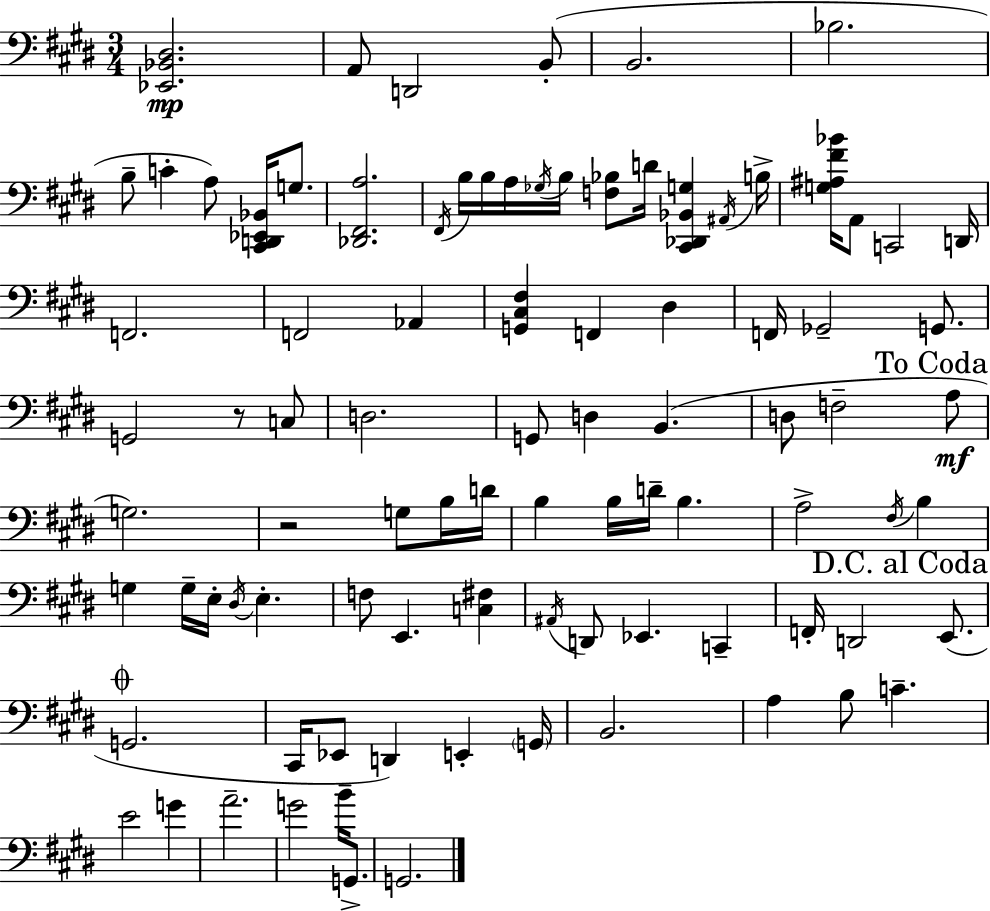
[Eb2,Bb2,D#3]/h. A2/e D2/h B2/e B2/h. Bb3/h. B3/e C4/q A3/e [C#2,D2,Eb2,Bb2]/s G3/e. [Db2,F#2,A3]/h. {F#2/s} B3/s B3/s A3/s {Gb3/s} B3/s [F3,Bb3]/e D4/s [C#2,Db2,Bb2,G3]/q {A#2/s} B3/s [G3,A#3,F#4,Bb4]/s A2/e C2/h D2/s F2/h. F2/h Ab2/q [G2,C#3,F#3]/q F2/q D#3/q F2/s Gb2/h G2/e. G2/h R/e C3/e D3/h. G2/e D3/q B2/q. D3/e F3/h A3/e G3/h. R/h G3/e B3/s D4/s B3/q B3/s D4/s B3/q. A3/h {F#3/s} B3/q G3/q G3/s E3/s {D#3/s} E3/q. F3/e E2/q. [C3,F#3]/q {A#2/s} D2/e Eb2/q. C2/q F2/s D2/h E2/e. G2/h. C#2/s Eb2/e D2/q E2/q G2/s B2/h. A3/q B3/e C4/q. E4/h G4/q A4/h. G4/h B4/s G2/e. G2/h.